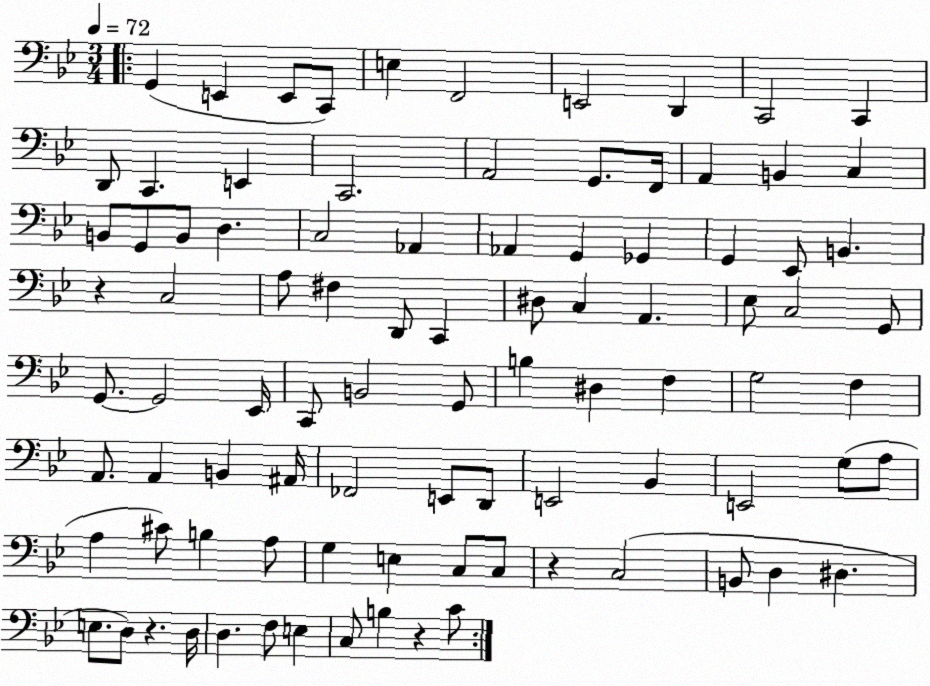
X:1
T:
M:3/4
L:1/8
Q:1/4=72
K:Bb clef=bass
|: (G,,2 =E,,2 =E,, C,,) | =E,2 F,,4 | =E,,4 D,,2 | C,,4 C,,2 |
D,, C,,3 =E,,2 | C,,6 | A,,4 G,,3/2 F,,/2 | A,,2 =B,,2 C,2 |
=B,, G,, =B,, D,3 | C,4 _A,,2 | _A,,2 G,,2 _G,,2 | G,,2 E,, =B,,3 |
z2 C,4 | A, ^F,2 D,, C,,2 | ^D, C,2 A,,3 | E, C,4 G,, |
G,,3/2- G,,4 E,,/2 | C,, =B,,4 G,, | =B,2 ^D,2 F,2 | G,4 F,2 |
A,,3/2 A,,2 =B,,2 ^A,,/2 | _F,,4 =E,, D,, | =E,,4 B,,2 | =E,,4 (G, A, |
A,2 ^C) =B,2 A, | G,2 =E,2 C, C, | z2 (C,4 | =B,, D,2 ^D,3 |
=E,3/2 D,) z3 D,/2 | D,3 F, =E,2 | C, =B,2 z2 C :|